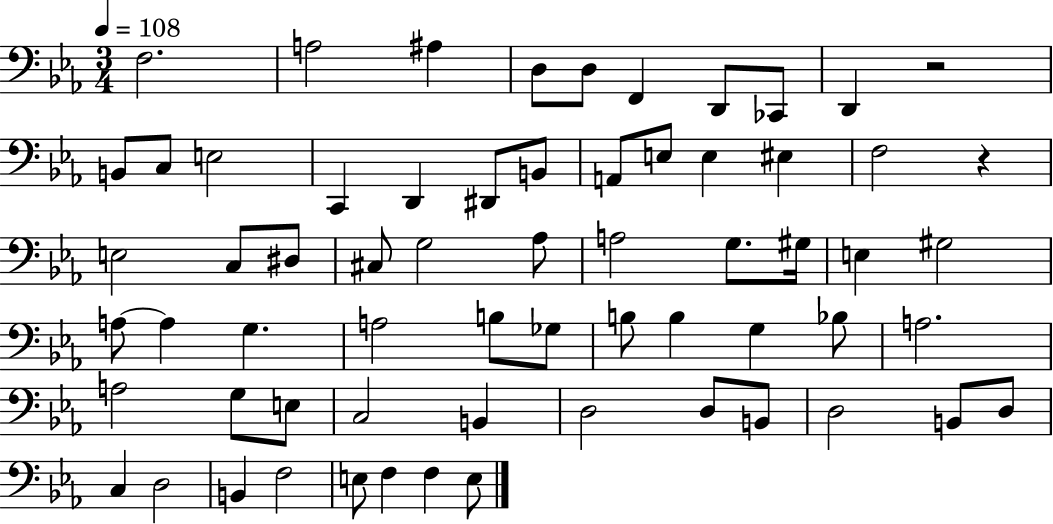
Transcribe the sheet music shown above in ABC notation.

X:1
T:
M:3/4
L:1/8
Q:1/4=108
K:Eb clef=bass
F,6 | =A,4 ^A,2 | D, D, F,,2 D,, _C,, | D,,2 z4 |
=B,, C, =E,4 | C,,2 D,,2 ^D,, =B,, | =A,, =E, =E,2 ^E,2 | F,4 z2 |
=E,4 C, ^D, | ^C, G,4 A, | =A,4 G,3/2 ^G,/2 | =E,2 ^G,4 |
=A,- =A,2 G,3 | =A,4 =B, _G, | =B, =B,2 G,2 _B, | =A,6 |
=A,4 G, =E, | C,4 =B,,2 | D,4 D, =B,, | D,4 =B,, D, |
C,2 D,4 | =B,,2 F,4 | =E, F,2 F,2 =E, |]